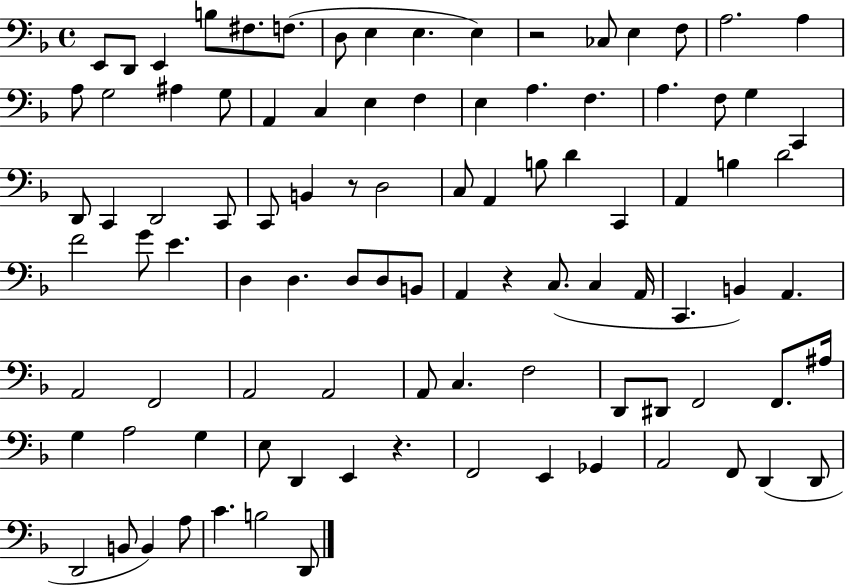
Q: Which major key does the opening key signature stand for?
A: F major